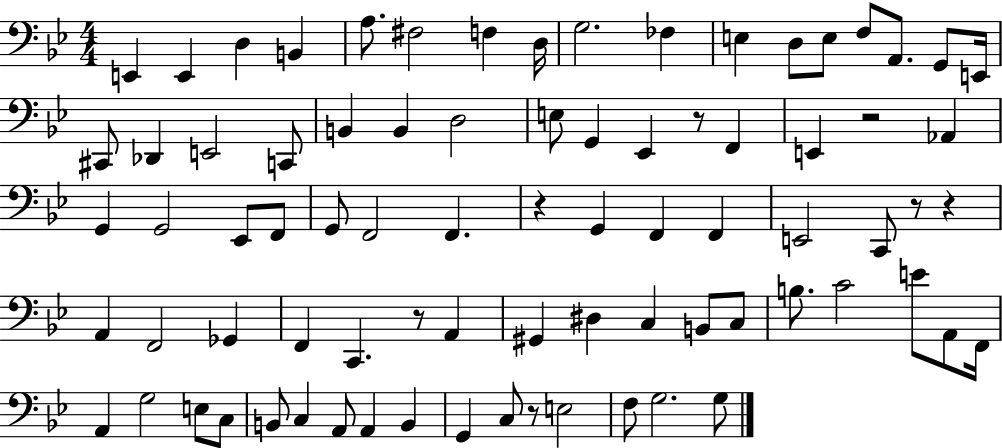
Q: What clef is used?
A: bass